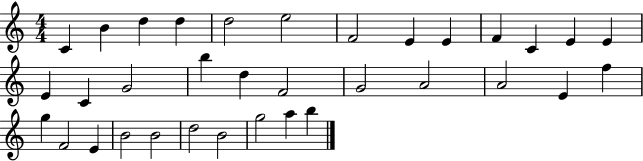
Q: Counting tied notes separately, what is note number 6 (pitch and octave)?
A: E5